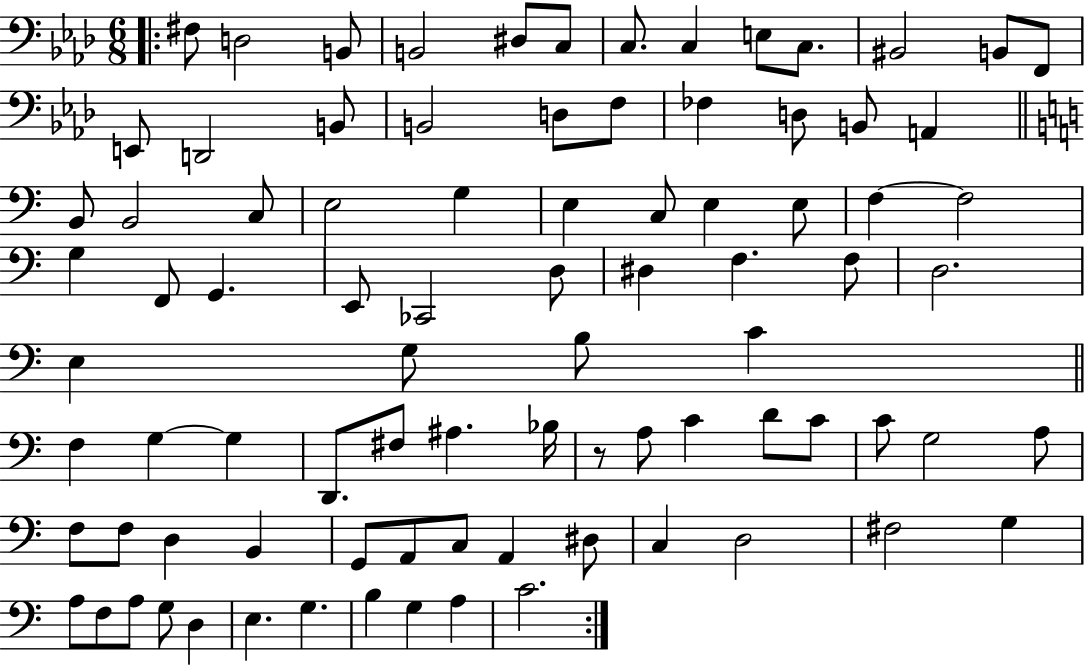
F#3/e D3/h B2/e B2/h D#3/e C3/e C3/e. C3/q E3/e C3/e. B#2/h B2/e F2/e E2/e D2/h B2/e B2/h D3/e F3/e Fb3/q D3/e B2/e A2/q B2/e B2/h C3/e E3/h G3/q E3/q C3/e E3/q E3/e F3/q F3/h G3/q F2/e G2/q. E2/e Cb2/h D3/e D#3/q F3/q. F3/e D3/h. E3/q G3/e B3/e C4/q F3/q G3/q G3/q D2/e. F#3/e A#3/q. Bb3/s R/e A3/e C4/q D4/e C4/e C4/e G3/h A3/e F3/e F3/e D3/q B2/q G2/e A2/e C3/e A2/q D#3/e C3/q D3/h F#3/h G3/q A3/e F3/e A3/e G3/e D3/q E3/q. G3/q. B3/q G3/q A3/q C4/h.